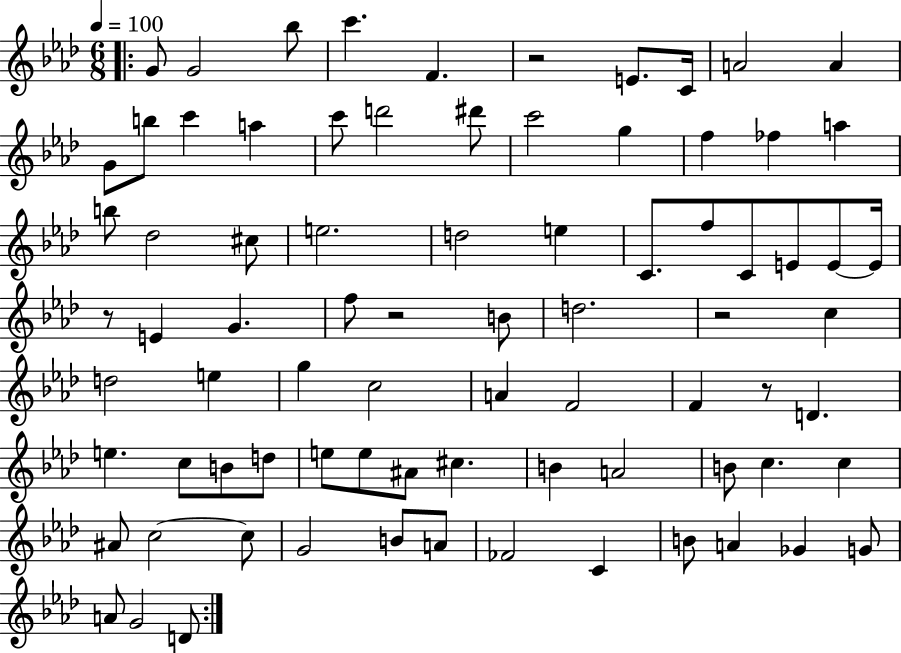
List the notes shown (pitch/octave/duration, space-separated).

G4/e G4/h Bb5/e C6/q. F4/q. R/h E4/e. C4/s A4/h A4/q G4/e B5/e C6/q A5/q C6/e D6/h D#6/e C6/h G5/q F5/q Fb5/q A5/q B5/e Db5/h C#5/e E5/h. D5/h E5/q C4/e. F5/e C4/e E4/e E4/e E4/s R/e E4/q G4/q. F5/e R/h B4/e D5/h. R/h C5/q D5/h E5/q G5/q C5/h A4/q F4/h F4/q R/e D4/q. E5/q. C5/e B4/e D5/e E5/e E5/e A#4/e C#5/q. B4/q A4/h B4/e C5/q. C5/q A#4/e C5/h C5/e G4/h B4/e A4/e Fb4/h C4/q B4/e A4/q Gb4/q G4/e A4/e G4/h D4/e